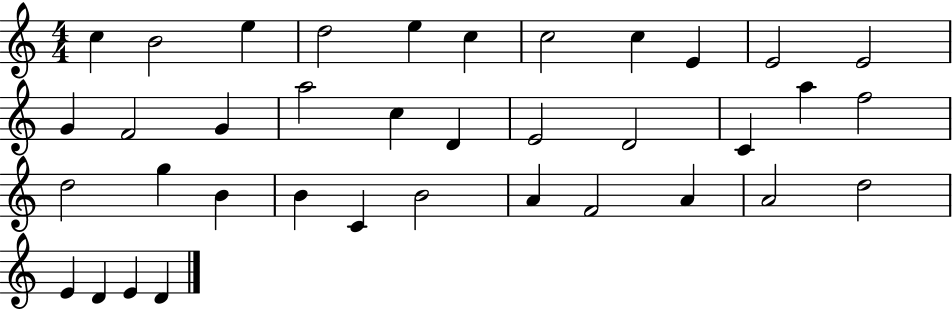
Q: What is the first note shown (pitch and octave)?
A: C5